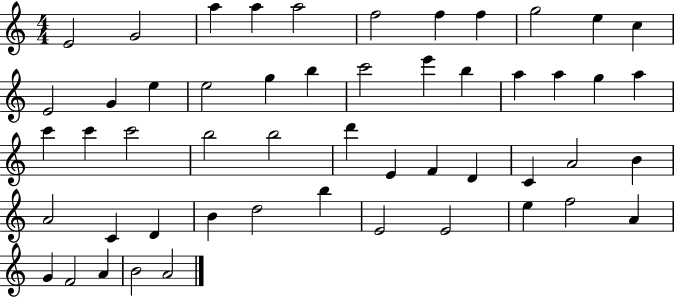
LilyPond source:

{
  \clef treble
  \numericTimeSignature
  \time 4/4
  \key c \major
  e'2 g'2 | a''4 a''4 a''2 | f''2 f''4 f''4 | g''2 e''4 c''4 | \break e'2 g'4 e''4 | e''2 g''4 b''4 | c'''2 e'''4 b''4 | a''4 a''4 g''4 a''4 | \break c'''4 c'''4 c'''2 | b''2 b''2 | d'''4 e'4 f'4 d'4 | c'4 a'2 b'4 | \break a'2 c'4 d'4 | b'4 d''2 b''4 | e'2 e'2 | e''4 f''2 a'4 | \break g'4 f'2 a'4 | b'2 a'2 | \bar "|."
}